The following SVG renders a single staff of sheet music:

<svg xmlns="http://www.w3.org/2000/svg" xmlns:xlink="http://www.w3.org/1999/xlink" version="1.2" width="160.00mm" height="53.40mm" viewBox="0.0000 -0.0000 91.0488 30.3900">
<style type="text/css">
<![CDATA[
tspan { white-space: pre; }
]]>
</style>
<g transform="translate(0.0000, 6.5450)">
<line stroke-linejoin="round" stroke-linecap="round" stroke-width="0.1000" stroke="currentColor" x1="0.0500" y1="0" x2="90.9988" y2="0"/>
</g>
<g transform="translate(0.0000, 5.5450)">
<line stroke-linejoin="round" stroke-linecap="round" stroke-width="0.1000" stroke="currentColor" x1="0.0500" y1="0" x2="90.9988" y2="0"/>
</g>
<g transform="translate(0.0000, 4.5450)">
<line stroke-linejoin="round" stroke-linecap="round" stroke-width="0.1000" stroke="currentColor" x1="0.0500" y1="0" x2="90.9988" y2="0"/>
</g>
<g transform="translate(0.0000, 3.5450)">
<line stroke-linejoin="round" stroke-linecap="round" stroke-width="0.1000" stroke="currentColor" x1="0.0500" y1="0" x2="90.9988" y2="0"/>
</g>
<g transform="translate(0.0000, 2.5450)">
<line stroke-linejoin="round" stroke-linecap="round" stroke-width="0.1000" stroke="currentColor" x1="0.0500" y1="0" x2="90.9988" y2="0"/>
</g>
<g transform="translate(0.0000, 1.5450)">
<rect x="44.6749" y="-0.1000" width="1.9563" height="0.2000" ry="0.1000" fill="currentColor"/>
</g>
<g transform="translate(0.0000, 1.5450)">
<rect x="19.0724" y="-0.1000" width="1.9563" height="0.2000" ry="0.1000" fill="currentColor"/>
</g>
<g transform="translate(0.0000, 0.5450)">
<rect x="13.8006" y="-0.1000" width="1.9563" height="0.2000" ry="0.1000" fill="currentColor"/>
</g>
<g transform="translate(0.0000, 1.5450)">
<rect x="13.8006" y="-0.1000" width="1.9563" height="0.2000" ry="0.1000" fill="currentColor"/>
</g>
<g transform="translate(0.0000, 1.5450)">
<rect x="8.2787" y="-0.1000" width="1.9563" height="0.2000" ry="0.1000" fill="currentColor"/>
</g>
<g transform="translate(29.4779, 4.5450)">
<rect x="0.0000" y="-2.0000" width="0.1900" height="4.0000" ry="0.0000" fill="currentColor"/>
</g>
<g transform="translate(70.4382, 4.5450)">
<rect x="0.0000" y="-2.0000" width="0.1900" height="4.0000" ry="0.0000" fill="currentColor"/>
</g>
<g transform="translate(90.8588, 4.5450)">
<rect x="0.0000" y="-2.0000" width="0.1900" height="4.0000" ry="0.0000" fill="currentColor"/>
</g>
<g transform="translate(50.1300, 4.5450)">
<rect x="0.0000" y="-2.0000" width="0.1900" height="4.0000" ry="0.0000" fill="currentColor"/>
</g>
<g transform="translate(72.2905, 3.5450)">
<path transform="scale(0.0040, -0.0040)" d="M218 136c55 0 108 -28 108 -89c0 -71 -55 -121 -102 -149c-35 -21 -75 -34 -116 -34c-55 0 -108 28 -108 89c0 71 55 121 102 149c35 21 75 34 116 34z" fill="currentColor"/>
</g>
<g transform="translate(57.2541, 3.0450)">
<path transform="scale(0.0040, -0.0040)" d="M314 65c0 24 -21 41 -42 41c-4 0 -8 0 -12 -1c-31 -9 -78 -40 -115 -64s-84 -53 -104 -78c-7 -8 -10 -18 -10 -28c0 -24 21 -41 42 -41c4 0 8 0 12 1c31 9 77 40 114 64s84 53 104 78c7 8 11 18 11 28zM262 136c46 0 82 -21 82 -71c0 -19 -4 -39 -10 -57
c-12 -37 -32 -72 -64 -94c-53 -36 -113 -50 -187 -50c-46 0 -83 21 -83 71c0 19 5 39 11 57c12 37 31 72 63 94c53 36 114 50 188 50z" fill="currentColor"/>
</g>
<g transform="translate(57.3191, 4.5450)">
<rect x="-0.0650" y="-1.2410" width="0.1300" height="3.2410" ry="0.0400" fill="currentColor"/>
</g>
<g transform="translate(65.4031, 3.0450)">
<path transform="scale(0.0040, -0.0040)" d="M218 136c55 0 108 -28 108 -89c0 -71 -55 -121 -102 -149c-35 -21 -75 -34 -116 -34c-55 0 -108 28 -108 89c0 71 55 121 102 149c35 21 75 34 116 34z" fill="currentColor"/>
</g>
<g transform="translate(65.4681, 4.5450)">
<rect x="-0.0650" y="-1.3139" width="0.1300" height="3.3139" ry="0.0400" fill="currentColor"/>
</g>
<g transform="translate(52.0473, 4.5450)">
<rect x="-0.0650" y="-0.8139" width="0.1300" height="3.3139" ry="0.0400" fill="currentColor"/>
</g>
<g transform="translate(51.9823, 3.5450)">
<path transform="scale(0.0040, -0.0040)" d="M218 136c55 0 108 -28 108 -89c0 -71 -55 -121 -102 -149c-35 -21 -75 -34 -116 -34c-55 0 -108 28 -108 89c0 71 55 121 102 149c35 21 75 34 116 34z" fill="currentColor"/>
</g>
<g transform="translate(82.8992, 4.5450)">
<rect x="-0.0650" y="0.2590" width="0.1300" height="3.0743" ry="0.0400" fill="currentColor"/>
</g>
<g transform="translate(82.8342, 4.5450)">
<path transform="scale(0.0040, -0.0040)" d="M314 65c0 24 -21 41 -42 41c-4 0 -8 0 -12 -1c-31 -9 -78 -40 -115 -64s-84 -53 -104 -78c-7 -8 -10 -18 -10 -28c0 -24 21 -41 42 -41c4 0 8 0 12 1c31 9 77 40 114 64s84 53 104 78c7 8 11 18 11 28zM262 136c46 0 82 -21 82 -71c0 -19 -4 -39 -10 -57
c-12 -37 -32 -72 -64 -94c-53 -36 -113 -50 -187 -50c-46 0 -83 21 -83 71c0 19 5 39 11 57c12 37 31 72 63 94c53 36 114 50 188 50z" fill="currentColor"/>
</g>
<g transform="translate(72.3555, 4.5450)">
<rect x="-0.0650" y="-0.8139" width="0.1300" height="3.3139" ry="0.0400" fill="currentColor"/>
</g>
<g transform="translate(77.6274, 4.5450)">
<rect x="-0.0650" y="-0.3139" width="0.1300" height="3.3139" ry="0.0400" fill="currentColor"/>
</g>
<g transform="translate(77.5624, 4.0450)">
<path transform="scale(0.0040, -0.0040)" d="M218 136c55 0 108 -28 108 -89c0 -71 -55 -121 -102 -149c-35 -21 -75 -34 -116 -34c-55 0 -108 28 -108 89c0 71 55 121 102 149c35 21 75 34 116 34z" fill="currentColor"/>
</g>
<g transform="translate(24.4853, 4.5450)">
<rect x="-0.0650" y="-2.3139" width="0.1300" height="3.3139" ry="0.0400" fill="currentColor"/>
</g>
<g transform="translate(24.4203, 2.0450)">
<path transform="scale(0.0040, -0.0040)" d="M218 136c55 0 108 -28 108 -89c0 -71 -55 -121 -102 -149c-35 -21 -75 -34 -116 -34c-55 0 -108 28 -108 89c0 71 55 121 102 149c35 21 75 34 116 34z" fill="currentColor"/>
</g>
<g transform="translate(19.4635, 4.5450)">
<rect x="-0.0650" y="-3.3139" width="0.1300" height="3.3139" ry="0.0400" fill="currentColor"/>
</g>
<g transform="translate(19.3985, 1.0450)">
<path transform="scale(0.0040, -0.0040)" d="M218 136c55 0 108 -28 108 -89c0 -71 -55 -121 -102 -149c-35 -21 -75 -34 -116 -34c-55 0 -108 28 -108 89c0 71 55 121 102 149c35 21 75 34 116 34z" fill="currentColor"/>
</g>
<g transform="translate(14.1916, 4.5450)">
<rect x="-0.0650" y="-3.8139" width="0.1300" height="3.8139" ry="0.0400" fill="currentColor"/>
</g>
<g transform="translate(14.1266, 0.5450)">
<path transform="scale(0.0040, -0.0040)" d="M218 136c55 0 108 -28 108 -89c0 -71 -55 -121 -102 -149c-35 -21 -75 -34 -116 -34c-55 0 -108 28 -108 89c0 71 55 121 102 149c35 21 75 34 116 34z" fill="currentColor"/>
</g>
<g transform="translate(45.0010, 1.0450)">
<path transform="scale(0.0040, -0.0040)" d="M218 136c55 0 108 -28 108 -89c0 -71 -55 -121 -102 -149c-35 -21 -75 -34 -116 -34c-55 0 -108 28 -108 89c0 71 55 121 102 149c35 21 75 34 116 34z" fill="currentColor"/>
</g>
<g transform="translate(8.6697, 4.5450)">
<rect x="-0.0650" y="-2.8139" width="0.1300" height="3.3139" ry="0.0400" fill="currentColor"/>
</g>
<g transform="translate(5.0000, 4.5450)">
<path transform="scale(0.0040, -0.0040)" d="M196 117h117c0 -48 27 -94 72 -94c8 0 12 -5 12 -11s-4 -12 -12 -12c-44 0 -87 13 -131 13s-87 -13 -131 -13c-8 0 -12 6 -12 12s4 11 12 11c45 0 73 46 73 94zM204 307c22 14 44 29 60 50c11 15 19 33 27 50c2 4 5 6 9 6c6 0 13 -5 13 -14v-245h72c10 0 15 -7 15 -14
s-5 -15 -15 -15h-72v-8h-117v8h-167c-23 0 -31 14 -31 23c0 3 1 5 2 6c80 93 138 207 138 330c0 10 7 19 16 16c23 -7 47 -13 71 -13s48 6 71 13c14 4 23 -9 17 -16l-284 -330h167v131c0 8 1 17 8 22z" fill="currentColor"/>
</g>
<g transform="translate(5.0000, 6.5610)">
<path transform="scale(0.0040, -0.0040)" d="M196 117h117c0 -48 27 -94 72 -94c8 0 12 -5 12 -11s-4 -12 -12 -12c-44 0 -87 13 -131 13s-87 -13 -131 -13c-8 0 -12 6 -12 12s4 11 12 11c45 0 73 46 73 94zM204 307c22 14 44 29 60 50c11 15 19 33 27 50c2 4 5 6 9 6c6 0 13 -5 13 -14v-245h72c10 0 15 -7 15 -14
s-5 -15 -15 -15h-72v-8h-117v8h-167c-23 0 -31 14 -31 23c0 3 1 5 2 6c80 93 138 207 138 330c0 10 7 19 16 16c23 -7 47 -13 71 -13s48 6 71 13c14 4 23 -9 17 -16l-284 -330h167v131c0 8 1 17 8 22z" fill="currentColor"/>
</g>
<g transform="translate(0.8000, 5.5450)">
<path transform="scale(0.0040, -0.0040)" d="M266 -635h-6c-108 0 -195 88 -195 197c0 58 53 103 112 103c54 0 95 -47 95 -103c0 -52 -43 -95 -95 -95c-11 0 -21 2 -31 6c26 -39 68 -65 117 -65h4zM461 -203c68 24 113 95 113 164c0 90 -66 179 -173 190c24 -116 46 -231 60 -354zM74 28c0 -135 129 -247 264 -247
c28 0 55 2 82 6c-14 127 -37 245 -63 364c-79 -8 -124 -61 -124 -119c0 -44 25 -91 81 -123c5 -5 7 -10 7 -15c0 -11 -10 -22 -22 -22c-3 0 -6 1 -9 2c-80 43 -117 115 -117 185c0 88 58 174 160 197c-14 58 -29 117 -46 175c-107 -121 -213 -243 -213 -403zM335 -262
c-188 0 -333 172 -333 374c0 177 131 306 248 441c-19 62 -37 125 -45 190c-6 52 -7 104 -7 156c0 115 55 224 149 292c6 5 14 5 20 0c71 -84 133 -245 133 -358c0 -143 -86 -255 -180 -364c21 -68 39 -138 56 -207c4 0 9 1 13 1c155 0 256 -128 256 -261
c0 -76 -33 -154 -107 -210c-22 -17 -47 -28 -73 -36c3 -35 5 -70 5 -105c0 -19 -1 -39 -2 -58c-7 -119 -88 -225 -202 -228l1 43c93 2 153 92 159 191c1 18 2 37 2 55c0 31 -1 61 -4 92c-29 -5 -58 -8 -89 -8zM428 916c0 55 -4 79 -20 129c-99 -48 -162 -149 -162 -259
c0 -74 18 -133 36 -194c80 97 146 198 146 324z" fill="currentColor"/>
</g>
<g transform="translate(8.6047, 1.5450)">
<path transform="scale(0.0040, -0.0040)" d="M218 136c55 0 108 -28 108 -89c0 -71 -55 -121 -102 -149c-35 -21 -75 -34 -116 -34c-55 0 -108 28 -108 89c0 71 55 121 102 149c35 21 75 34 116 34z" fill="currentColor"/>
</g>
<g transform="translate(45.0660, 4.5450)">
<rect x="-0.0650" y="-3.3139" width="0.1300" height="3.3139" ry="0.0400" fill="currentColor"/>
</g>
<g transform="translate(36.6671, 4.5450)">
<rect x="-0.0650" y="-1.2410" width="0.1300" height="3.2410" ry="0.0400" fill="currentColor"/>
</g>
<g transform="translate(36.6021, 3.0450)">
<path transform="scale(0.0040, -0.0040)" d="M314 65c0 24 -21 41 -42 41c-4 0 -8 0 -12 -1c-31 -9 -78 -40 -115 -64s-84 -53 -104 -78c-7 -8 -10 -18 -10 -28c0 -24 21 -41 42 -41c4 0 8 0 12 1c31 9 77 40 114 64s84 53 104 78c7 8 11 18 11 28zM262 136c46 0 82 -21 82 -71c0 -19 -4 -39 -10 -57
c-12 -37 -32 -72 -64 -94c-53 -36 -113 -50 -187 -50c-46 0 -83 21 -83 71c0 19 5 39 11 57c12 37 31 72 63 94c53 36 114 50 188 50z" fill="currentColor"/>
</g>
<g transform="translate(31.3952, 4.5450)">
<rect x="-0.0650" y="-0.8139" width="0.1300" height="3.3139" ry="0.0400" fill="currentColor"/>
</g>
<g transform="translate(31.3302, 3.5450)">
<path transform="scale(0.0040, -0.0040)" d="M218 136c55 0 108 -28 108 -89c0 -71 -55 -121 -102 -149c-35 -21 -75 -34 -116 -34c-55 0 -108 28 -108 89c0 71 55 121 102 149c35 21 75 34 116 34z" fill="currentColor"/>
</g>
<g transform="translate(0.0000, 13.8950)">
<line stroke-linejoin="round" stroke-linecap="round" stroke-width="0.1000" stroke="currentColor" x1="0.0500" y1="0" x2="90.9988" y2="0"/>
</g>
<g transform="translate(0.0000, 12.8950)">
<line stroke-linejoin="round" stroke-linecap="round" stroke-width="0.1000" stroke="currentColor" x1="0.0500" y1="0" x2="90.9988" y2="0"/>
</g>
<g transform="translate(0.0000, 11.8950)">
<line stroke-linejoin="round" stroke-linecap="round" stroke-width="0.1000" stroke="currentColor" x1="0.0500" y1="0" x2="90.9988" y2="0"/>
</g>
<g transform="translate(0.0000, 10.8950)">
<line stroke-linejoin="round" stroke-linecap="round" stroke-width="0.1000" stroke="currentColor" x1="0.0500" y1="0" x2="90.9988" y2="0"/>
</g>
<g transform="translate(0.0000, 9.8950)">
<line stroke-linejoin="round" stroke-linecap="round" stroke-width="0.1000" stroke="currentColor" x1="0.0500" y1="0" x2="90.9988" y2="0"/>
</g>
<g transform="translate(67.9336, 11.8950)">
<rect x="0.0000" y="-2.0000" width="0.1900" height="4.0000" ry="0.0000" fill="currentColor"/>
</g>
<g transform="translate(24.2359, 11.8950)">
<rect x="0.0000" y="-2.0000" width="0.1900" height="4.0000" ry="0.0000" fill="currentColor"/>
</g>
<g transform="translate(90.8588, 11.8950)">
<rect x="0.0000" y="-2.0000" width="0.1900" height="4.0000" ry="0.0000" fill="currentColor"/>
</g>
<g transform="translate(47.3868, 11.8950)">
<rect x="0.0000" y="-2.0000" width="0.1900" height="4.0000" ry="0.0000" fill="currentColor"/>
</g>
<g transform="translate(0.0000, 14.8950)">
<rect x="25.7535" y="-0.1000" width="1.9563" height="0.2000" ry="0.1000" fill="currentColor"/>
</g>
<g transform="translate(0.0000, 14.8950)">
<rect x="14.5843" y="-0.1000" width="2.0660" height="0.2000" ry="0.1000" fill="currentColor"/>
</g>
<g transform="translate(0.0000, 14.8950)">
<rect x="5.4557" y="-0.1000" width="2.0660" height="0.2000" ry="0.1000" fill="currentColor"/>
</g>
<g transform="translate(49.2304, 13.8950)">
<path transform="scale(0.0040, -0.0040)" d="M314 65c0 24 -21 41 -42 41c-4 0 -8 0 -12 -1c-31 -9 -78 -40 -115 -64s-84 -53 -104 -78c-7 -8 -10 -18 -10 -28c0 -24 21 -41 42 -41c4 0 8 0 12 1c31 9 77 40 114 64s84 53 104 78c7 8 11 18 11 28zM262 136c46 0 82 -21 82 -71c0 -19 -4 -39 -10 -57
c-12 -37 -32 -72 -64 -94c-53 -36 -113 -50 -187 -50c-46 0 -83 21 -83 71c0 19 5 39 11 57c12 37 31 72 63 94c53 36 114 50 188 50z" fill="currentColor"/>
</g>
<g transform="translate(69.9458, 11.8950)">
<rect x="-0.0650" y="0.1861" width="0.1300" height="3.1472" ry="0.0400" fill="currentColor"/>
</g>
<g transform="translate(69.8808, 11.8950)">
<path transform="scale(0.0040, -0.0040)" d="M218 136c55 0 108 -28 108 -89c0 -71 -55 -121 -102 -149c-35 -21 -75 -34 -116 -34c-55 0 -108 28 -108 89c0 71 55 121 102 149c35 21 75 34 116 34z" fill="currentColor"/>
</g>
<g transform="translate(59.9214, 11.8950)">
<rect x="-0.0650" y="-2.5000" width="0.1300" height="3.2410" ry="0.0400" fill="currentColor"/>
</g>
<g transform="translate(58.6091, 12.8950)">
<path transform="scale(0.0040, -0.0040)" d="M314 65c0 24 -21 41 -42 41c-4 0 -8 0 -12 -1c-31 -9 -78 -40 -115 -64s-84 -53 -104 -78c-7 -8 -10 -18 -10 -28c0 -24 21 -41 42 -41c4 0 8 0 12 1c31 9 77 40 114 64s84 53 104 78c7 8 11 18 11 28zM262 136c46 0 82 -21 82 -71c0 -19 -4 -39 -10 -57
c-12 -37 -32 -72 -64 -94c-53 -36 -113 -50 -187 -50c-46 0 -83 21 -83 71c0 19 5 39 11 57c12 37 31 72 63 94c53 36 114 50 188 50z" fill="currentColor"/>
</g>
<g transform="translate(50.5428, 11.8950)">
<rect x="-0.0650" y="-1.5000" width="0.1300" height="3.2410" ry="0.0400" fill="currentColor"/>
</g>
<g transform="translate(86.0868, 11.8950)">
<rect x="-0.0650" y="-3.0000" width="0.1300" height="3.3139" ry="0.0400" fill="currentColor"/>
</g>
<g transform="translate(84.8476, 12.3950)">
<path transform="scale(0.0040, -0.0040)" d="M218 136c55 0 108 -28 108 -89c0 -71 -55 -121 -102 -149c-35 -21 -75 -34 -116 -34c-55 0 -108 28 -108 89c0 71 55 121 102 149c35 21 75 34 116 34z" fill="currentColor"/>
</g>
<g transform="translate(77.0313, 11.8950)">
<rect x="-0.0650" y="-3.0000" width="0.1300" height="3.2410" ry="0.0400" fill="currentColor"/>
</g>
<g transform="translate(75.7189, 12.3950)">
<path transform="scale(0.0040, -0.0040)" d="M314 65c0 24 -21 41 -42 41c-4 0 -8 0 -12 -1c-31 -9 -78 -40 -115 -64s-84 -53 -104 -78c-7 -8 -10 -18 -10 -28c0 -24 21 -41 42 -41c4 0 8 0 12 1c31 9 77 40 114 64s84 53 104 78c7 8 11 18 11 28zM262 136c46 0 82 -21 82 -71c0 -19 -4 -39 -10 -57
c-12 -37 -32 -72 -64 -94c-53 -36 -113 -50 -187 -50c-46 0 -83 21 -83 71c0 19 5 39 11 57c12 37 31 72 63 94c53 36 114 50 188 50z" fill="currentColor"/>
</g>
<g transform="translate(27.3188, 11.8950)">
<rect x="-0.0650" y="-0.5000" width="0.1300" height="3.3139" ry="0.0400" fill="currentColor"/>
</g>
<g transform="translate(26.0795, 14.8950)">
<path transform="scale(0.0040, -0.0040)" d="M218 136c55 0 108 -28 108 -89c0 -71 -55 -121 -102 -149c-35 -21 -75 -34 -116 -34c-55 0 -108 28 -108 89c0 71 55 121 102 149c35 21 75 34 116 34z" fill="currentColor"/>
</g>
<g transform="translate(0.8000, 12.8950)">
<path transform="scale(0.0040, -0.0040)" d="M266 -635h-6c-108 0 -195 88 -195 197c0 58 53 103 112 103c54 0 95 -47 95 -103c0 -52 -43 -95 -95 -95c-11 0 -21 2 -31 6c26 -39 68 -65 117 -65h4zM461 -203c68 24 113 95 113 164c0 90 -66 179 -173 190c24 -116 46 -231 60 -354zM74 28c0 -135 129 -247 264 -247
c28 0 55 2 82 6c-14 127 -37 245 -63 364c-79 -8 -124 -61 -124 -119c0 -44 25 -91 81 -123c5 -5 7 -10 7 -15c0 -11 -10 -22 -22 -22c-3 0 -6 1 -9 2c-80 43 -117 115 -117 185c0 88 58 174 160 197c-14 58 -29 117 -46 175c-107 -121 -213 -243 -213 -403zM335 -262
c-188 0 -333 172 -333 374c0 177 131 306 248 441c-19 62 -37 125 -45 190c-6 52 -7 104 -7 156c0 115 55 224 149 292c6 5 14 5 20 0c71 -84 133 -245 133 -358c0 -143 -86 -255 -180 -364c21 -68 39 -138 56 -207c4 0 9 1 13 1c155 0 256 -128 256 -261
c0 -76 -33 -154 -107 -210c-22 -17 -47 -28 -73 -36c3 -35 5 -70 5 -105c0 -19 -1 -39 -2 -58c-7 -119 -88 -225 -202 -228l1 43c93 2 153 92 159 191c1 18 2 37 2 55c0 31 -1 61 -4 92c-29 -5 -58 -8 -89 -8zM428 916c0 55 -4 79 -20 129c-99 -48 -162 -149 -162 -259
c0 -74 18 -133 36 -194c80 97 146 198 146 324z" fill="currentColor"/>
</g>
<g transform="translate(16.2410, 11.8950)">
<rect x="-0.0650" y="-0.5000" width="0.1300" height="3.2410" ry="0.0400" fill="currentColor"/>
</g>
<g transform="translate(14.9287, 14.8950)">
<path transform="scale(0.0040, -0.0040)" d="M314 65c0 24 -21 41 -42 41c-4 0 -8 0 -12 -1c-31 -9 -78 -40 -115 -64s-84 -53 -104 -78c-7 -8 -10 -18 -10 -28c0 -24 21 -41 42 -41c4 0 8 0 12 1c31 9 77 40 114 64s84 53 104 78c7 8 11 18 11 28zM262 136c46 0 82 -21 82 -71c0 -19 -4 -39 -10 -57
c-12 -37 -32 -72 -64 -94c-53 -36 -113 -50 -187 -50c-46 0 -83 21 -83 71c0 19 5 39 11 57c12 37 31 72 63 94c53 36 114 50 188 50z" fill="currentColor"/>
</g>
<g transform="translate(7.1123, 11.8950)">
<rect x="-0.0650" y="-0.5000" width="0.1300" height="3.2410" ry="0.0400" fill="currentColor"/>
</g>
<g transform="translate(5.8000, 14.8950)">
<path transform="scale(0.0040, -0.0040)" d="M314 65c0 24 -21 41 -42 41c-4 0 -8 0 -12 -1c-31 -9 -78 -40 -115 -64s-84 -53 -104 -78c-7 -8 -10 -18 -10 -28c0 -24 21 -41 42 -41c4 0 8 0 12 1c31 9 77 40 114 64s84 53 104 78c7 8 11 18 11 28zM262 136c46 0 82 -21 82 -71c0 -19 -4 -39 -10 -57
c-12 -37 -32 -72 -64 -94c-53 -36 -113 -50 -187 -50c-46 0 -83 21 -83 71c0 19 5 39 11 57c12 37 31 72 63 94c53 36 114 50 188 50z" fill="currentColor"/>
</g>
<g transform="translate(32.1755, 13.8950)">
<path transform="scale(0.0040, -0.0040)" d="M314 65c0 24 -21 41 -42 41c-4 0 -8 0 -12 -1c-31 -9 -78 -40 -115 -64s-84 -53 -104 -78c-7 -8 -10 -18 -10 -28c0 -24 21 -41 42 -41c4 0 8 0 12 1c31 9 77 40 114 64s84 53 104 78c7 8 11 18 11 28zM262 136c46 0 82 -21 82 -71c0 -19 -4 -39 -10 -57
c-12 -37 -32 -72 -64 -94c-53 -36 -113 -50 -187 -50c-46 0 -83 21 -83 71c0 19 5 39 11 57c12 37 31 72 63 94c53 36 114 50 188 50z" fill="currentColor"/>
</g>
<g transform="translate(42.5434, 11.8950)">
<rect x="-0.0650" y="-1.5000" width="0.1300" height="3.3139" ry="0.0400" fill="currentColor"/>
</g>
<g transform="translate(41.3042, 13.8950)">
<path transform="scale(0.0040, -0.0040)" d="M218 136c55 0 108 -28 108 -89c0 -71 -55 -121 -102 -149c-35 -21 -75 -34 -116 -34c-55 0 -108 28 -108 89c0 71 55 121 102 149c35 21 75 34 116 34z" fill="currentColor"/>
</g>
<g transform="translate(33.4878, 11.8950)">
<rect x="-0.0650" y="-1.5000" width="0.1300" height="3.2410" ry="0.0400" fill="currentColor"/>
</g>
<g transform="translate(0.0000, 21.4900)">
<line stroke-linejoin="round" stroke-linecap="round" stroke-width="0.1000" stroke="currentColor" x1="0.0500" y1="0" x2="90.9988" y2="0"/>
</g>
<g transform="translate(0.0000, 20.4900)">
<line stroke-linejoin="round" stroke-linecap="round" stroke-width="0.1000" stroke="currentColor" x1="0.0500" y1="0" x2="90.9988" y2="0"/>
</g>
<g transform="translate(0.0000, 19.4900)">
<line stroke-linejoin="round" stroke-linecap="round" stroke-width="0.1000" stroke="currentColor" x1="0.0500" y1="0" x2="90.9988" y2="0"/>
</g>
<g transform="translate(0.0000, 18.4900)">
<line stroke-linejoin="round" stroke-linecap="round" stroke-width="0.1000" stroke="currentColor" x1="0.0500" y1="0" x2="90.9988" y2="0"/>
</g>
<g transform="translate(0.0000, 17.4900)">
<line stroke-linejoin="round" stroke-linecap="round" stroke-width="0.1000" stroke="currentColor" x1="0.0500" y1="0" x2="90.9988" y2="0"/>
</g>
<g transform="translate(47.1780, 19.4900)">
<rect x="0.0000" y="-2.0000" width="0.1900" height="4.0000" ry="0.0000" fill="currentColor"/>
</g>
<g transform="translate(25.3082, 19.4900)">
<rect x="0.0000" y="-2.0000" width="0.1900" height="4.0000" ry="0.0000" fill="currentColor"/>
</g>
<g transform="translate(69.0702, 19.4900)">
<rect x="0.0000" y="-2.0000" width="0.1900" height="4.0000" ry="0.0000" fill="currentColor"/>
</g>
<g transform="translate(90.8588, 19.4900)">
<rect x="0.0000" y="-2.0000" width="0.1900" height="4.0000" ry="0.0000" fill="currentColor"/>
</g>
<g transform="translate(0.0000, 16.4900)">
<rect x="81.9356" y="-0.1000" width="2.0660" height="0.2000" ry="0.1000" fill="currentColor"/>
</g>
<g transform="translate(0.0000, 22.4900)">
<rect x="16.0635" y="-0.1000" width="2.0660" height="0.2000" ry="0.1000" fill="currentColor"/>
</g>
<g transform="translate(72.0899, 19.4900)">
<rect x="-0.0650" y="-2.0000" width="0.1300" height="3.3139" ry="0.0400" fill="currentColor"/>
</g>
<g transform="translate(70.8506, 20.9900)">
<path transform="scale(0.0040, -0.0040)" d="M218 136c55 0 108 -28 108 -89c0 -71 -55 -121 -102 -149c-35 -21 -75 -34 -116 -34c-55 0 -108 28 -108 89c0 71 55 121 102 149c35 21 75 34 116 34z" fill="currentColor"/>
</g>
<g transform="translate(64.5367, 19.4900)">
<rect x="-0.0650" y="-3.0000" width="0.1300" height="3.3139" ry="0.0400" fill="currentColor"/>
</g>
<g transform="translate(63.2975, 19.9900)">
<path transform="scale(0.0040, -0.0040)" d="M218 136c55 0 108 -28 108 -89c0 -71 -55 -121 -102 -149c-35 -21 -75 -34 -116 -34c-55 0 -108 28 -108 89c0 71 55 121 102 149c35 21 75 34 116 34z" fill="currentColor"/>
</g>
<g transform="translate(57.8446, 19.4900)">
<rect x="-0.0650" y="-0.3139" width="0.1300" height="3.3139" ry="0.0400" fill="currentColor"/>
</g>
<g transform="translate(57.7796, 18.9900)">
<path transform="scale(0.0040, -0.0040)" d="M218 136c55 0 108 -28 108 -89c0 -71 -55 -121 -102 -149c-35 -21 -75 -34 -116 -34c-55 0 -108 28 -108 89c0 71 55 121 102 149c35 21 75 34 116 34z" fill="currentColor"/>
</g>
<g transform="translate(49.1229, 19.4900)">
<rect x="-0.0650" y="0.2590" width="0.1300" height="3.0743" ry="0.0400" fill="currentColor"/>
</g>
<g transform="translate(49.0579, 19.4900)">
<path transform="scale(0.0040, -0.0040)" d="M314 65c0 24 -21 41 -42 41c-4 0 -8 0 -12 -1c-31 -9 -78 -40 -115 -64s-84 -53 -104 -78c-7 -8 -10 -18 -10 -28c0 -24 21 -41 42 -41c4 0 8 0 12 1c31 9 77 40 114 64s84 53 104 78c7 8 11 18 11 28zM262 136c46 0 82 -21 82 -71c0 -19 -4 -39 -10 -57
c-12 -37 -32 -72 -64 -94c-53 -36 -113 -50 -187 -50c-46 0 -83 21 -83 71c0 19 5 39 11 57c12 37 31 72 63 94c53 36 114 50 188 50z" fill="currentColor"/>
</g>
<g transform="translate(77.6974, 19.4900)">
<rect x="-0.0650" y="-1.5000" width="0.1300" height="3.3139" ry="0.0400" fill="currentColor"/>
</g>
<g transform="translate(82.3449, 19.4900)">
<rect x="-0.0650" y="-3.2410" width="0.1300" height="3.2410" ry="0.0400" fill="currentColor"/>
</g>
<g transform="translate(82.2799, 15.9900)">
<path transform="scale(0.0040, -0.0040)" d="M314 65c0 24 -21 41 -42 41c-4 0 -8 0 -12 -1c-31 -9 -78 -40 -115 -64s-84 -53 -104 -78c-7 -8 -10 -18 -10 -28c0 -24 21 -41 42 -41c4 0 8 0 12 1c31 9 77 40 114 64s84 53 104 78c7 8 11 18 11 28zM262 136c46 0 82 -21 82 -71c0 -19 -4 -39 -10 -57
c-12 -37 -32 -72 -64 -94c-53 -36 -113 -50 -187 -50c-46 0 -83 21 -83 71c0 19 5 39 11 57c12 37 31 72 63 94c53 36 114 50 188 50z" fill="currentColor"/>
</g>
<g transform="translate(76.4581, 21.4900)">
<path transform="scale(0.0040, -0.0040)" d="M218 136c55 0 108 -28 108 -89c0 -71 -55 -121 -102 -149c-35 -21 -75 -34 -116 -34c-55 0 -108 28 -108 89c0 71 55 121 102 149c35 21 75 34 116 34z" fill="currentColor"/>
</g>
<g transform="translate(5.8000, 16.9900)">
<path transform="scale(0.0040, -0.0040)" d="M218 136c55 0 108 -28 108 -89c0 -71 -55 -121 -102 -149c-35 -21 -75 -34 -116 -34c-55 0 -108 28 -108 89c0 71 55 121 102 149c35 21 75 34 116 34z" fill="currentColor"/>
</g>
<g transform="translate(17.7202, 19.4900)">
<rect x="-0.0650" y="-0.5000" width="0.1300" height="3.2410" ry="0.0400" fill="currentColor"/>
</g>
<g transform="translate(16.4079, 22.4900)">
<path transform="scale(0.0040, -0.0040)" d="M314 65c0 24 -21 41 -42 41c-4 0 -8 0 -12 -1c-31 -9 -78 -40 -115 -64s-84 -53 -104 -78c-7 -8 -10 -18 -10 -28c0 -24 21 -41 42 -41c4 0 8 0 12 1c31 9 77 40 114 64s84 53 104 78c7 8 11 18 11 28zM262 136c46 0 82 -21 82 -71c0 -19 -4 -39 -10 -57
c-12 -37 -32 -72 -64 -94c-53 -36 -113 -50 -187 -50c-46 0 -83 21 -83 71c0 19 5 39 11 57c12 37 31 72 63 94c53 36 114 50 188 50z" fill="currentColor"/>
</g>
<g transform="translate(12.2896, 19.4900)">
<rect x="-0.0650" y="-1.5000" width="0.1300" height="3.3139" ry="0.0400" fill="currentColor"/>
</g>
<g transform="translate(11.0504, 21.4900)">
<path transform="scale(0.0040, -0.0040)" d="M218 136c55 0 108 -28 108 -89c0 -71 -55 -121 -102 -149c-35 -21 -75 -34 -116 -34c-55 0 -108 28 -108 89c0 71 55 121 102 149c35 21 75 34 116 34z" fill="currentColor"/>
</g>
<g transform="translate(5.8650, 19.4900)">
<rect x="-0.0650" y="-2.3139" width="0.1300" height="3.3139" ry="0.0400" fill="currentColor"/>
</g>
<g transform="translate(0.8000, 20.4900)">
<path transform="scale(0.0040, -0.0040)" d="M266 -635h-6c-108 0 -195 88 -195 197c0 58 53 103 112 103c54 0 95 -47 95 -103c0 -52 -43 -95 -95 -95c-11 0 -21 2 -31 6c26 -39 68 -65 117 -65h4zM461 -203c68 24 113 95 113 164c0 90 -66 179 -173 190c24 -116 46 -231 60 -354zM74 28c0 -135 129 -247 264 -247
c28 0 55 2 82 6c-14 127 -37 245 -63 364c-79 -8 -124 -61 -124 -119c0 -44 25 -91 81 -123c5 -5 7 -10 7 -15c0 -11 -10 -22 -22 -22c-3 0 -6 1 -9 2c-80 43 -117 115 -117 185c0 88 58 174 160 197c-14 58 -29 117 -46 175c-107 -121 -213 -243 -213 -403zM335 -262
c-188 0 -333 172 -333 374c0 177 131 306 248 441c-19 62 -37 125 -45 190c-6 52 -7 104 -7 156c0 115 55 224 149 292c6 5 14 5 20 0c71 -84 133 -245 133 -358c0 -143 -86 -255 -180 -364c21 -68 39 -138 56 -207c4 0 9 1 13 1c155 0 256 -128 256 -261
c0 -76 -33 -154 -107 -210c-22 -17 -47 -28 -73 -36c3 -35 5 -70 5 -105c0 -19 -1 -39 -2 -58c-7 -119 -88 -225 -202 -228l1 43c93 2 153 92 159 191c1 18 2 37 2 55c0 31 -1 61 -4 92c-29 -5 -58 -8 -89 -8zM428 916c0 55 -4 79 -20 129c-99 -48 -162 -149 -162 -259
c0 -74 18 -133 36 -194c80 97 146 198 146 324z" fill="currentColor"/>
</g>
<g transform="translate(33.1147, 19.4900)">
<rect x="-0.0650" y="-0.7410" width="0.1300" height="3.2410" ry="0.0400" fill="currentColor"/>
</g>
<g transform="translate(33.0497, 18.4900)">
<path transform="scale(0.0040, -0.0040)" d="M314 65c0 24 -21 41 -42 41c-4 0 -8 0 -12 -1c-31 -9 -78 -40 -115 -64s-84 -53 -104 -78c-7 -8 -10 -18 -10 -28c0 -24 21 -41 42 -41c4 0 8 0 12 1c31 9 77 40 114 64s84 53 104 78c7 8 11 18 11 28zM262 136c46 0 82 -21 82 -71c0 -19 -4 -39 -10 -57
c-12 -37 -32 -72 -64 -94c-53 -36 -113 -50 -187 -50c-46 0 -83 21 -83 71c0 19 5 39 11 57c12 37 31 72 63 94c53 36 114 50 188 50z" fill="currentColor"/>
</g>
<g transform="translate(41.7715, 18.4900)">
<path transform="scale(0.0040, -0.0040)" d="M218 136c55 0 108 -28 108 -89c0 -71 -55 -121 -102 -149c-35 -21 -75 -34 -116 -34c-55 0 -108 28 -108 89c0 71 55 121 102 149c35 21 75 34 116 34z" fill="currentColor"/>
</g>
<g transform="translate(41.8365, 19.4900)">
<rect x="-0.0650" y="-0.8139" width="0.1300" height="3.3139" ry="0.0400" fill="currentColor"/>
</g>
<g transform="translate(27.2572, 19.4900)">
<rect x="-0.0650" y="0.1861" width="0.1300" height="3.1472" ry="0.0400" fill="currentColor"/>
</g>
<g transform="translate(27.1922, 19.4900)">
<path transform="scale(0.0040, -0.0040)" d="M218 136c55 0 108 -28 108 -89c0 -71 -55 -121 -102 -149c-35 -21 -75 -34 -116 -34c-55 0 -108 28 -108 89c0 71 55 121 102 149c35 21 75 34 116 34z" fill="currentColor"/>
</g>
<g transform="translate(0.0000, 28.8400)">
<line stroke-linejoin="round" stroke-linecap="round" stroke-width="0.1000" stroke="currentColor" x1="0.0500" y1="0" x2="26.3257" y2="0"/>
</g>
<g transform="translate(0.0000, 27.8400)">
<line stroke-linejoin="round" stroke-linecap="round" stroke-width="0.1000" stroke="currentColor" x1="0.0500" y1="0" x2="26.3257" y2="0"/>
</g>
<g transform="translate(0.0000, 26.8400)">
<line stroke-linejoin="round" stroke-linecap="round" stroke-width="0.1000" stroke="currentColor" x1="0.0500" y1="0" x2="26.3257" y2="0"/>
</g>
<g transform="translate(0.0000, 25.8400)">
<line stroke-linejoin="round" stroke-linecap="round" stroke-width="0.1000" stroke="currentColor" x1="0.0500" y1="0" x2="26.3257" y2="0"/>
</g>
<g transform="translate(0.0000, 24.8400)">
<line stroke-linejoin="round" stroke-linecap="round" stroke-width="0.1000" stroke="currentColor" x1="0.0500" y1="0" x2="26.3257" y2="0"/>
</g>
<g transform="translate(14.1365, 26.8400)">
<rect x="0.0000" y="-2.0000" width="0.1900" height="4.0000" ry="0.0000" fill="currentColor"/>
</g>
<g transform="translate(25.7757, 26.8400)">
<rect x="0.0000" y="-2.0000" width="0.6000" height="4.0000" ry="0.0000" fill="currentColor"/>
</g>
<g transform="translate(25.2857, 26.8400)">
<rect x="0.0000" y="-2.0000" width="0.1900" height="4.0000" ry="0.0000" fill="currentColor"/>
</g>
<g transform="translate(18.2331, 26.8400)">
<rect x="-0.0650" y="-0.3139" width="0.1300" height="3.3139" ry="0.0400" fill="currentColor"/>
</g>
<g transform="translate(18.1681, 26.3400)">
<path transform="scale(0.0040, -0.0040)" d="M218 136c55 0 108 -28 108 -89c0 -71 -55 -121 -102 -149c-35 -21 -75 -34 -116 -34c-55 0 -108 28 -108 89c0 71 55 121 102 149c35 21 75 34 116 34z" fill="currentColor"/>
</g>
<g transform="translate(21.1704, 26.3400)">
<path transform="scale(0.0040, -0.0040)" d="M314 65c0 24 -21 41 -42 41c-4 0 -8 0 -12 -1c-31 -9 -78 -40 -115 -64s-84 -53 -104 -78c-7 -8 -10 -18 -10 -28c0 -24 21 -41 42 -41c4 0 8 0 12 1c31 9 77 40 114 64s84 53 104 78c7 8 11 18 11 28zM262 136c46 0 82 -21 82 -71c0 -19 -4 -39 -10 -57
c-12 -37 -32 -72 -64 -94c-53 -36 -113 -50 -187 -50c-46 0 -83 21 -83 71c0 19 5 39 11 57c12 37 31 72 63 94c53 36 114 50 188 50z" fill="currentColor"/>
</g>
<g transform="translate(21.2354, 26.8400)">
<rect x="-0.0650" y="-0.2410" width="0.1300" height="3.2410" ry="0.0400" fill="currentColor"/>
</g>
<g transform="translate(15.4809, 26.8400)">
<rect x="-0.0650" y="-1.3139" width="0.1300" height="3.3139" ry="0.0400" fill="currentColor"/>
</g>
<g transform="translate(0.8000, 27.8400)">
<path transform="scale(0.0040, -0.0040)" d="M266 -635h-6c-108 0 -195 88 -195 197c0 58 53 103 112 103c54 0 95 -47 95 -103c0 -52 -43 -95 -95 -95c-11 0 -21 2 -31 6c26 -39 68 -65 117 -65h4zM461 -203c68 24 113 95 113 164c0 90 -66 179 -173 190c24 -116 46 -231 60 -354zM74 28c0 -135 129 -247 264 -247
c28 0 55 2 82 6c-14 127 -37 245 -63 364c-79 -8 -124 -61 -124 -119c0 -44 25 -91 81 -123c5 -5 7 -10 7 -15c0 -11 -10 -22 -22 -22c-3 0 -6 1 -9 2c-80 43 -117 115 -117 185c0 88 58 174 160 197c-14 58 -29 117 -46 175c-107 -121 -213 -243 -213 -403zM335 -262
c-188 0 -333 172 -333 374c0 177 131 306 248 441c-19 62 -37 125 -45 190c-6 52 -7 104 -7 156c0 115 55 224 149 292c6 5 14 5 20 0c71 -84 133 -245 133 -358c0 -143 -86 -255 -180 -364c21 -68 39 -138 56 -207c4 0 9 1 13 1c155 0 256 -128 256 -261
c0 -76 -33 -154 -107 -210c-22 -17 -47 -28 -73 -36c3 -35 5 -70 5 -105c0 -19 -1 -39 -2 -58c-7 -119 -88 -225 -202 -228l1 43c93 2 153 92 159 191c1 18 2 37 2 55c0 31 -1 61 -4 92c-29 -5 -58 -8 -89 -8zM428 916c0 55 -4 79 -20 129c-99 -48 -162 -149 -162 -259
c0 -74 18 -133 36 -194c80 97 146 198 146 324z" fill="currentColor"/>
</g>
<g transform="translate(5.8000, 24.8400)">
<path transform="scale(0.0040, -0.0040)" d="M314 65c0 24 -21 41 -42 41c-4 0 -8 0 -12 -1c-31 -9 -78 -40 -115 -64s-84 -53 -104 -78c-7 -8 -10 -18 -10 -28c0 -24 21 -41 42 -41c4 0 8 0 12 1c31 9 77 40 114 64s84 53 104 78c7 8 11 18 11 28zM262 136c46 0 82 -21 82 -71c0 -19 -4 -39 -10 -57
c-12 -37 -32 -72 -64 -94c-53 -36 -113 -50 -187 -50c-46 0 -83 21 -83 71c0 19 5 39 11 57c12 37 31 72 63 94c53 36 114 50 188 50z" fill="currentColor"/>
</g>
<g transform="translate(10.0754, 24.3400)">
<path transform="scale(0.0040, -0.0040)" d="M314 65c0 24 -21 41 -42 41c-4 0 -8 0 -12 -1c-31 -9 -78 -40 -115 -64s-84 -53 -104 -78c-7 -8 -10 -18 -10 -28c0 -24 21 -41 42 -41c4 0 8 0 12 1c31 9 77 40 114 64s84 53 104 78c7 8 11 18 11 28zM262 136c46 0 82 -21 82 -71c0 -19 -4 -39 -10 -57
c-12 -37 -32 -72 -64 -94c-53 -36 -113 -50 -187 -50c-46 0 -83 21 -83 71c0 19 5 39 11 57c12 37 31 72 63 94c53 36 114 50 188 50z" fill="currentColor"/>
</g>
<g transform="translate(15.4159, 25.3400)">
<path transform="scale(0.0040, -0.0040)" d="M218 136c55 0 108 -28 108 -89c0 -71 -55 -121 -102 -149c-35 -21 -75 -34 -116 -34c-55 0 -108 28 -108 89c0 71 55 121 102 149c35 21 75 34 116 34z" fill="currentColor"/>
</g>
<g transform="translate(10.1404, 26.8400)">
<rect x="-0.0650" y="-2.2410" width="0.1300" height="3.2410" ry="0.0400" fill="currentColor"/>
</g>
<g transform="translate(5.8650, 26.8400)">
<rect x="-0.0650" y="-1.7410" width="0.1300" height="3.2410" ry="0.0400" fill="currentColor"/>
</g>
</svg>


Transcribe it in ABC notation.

X:1
T:
M:4/4
L:1/8
K:C
a2 c'2 b2 g2 | d2 e4 b2 | d2 e4 e2 | d2 c2 B4 |
C4 C4 | C2 E4 E2 | E4 G4 | B2 A4 A2 |
g2 E2 C4 | B2 d4 d2 | B4 c2 A2 | F2 E2 b4 |
f4 g4 | e2 c2 c4 |]